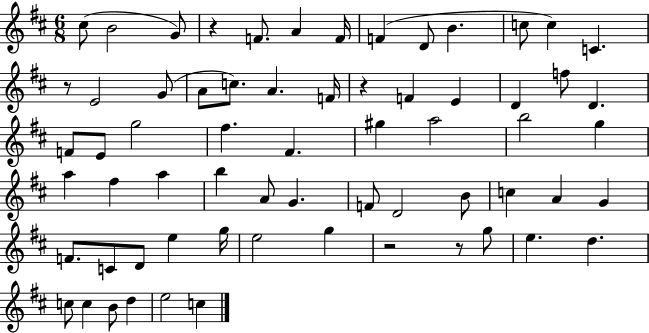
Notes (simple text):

C#5/e B4/h G4/e R/q F4/e. A4/q F4/s F4/q D4/e B4/q. C5/e C5/q C4/q. R/e E4/h G4/e A4/e C5/e. A4/q. F4/s R/q F4/q E4/q D4/q F5/e D4/q. F4/e E4/e G5/h F#5/q. F#4/q. G#5/q A5/h B5/h G5/q A5/q F#5/q A5/q B5/q A4/e G4/q. F4/e D4/h B4/e C5/q A4/q G4/q F4/e. C4/e D4/e E5/q G5/s E5/h G5/q R/h R/e G5/e E5/q. D5/q. C5/e C5/q B4/e D5/q E5/h C5/q